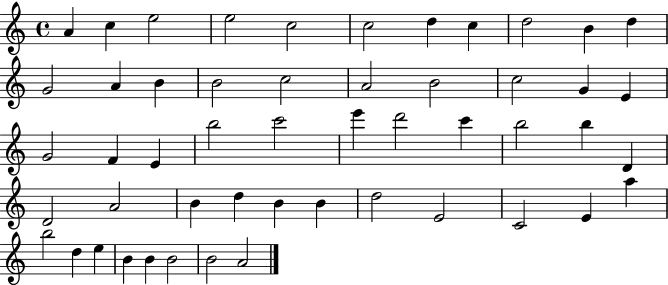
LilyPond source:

{
  \clef treble
  \time 4/4
  \defaultTimeSignature
  \key c \major
  a'4 c''4 e''2 | e''2 c''2 | c''2 d''4 c''4 | d''2 b'4 d''4 | \break g'2 a'4 b'4 | b'2 c''2 | a'2 b'2 | c''2 g'4 e'4 | \break g'2 f'4 e'4 | b''2 c'''2 | e'''4 d'''2 c'''4 | b''2 b''4 d'4 | \break d'2 a'2 | b'4 d''4 b'4 b'4 | d''2 e'2 | c'2 e'4 a''4 | \break b''2 d''4 e''4 | b'4 b'4 b'2 | b'2 a'2 | \bar "|."
}